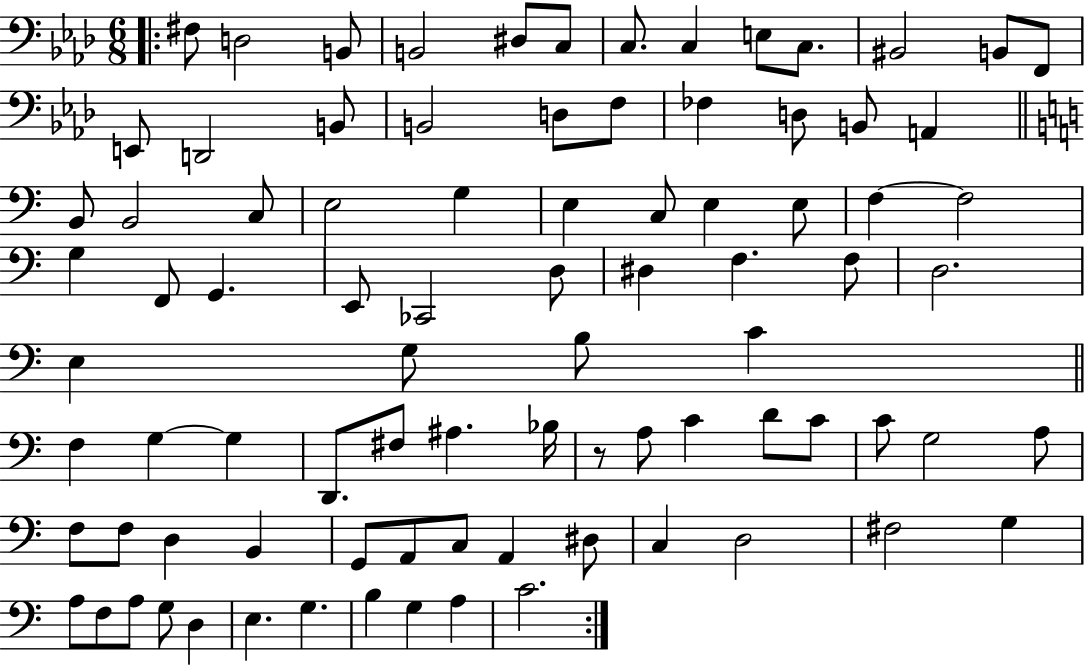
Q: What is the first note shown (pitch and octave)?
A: F#3